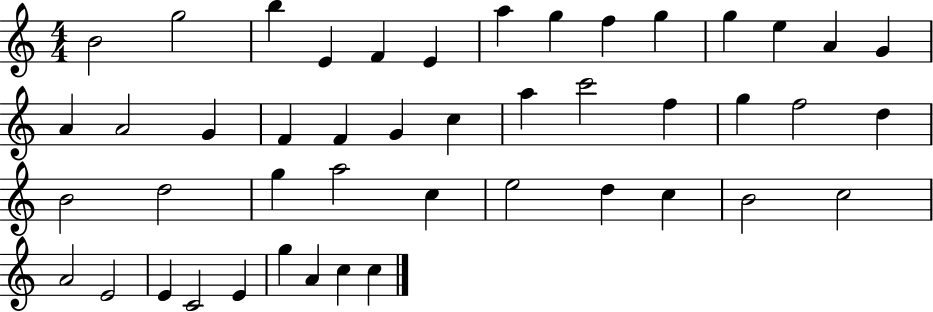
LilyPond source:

{
  \clef treble
  \numericTimeSignature
  \time 4/4
  \key c \major
  b'2 g''2 | b''4 e'4 f'4 e'4 | a''4 g''4 f''4 g''4 | g''4 e''4 a'4 g'4 | \break a'4 a'2 g'4 | f'4 f'4 g'4 c''4 | a''4 c'''2 f''4 | g''4 f''2 d''4 | \break b'2 d''2 | g''4 a''2 c''4 | e''2 d''4 c''4 | b'2 c''2 | \break a'2 e'2 | e'4 c'2 e'4 | g''4 a'4 c''4 c''4 | \bar "|."
}